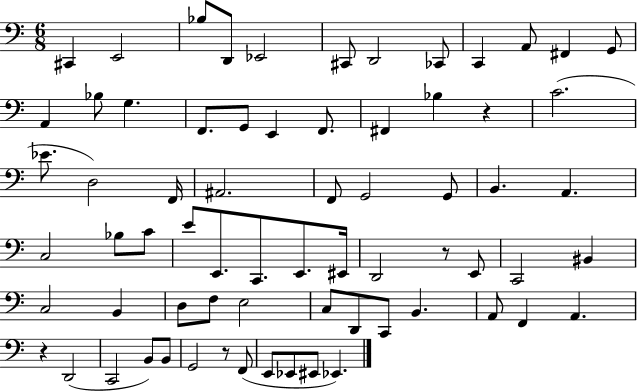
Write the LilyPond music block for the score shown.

{
  \clef bass
  \numericTimeSignature
  \time 6/8
  \key c \major
  cis,4 e,2 | bes8 d,8 ees,2 | cis,8 d,2 ces,8 | c,4 a,8 fis,4 g,8 | \break a,4 bes8 g4. | f,8. g,8 e,4 f,8. | fis,4 bes4 r4 | c'2.( | \break ees'8. d2) f,16 | ais,2. | f,8 g,2 g,8 | b,4. a,4. | \break c2 bes8 c'8 | e'8 e,8. c,8. e,8. eis,16 | d,2 r8 e,8 | c,2 bis,4 | \break c2 b,4 | d8 f8 e2 | c8 d,8 c,8 b,4. | a,8 f,4 a,4. | \break r4 d,2( | c,2 b,8) b,8 | g,2 r8 f,8( | e,8 ees,8 eis,8 ees,4.) | \break \bar "|."
}